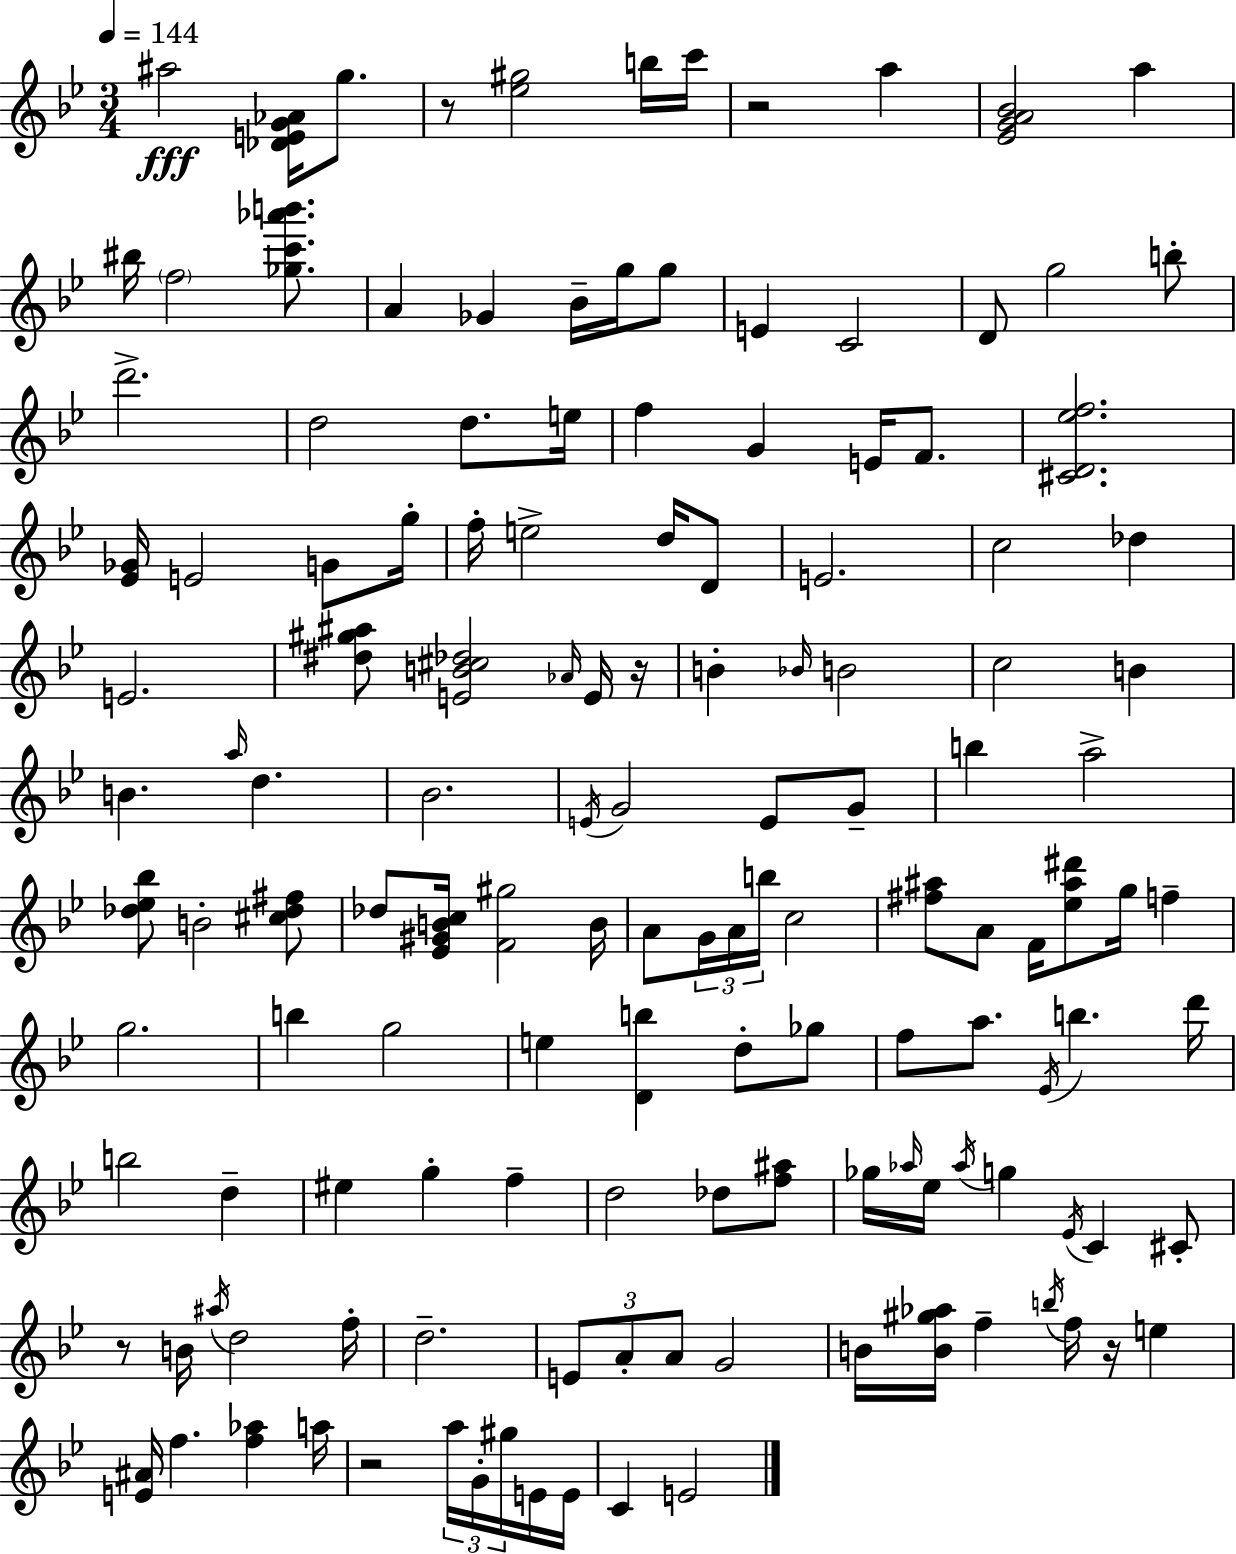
A#5/h [Db4,E4,G4,Ab4]/s G5/e. R/e [Eb5,G#5]/h B5/s C6/s R/h A5/q [Eb4,G4,A4,Bb4]/h A5/q B#5/s F5/h [Gb5,C6,Ab6,B6]/e. A4/q Gb4/q Bb4/s G5/s G5/e E4/q C4/h D4/e G5/h B5/e D6/h. D5/h D5/e. E5/s F5/q G4/q E4/s F4/e. [C#4,D4,Eb5,F5]/h. [Eb4,Gb4]/s E4/h G4/e G5/s F5/s E5/h D5/s D4/e E4/h. C5/h Db5/q E4/h. [D#5,G#5,A#5]/e [E4,B4,C#5,Db5]/h {Ab4/s} E4/s R/s B4/q {Bb4/s} B4/h C5/h B4/q B4/q. {A5/s} D5/q. Bb4/h. {E4/s} G4/h E4/e G4/e B5/q A5/h [Db5,Eb5,Bb5]/e B4/h [C#5,Db5,F#5]/e Db5/e [Eb4,G#4,B4,C5]/s [F4,G#5]/h B4/s A4/e 3(G4/s A4/s B5/s) C5/h [F#5,A#5]/e A4/e F4/s [Eb5,A#5,D#6]/e G5/s F5/q G5/h. B5/q G5/h E5/q [D4,B5]/q D5/e Gb5/e F5/e A5/e. {Eb4/s} B5/q. D6/s B5/h D5/q E#5/q G5/q F5/q D5/h Db5/e [F5,A#5]/e Gb5/s {Ab5/s} Eb5/s {Ab5/s} G5/q {Eb4/s} C4/q C#4/e R/e B4/s {A#5/s} D5/h F5/s D5/h. 3(E4/e A4/e A4/e) G4/h B4/s [B4,G#5,Ab5]/s F5/q {B5/s} F5/s R/s E5/q [E4,A#4]/s F5/q. [F5,Ab5]/q A5/s R/h 3(A5/s G4/s G#5/s) E4/s E4/s C4/q E4/h